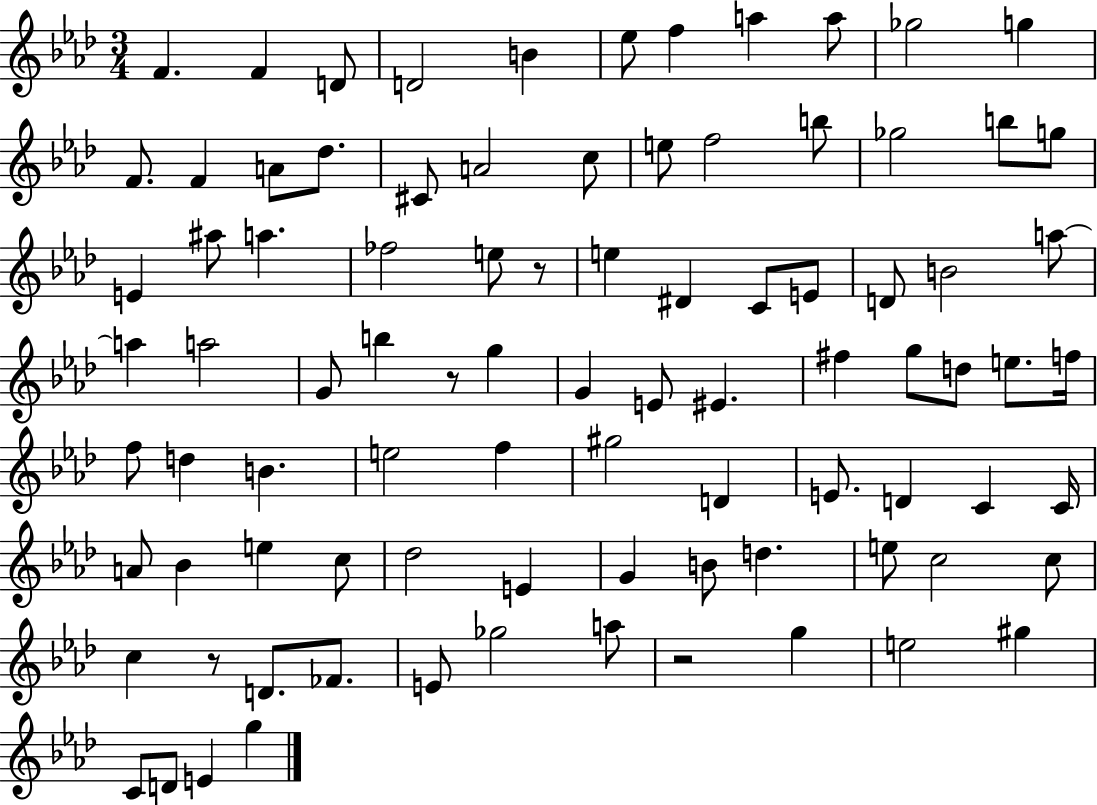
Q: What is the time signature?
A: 3/4